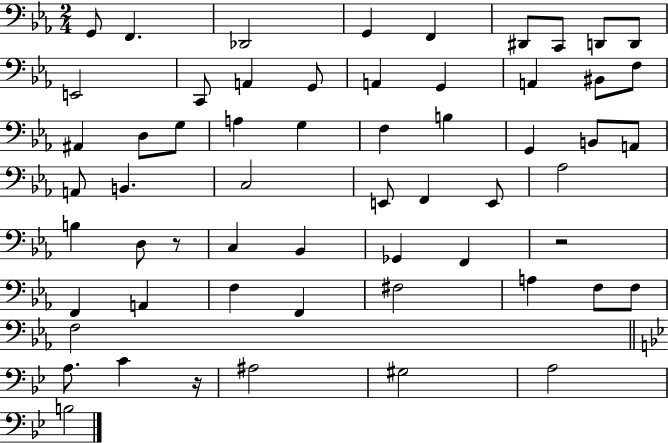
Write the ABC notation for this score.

X:1
T:
M:2/4
L:1/8
K:Eb clef=bass
G,, F,,3 | _D,,4 | G,,2 F,,2 | ^D,, C,, =D,, =D,, |
=E,,4 | C,, =A,,2 G,, | =A,,2 G,,2 | =A,,2 ^B,, F, |
^A,,2 D, G, | =A,2 G,2 | F,2 =B,2 | G,,2 =B,, =A,, |
=A,, =B,,3 | C,4 | =E,, F,,2 =E,, | A,4 |
=B,2 D, z | C,2 B,,2 | _G,,2 F,,2 | z4 |
F,,2 =A,,2 | F,2 F,,2 | ^F,4 | =A,2 F, F, |
F,4 ||
K:Bb clef=bass
A,3/2 C2 z/2 | ^A,4 | ^G,4 | A,4 |
=B,4 |]